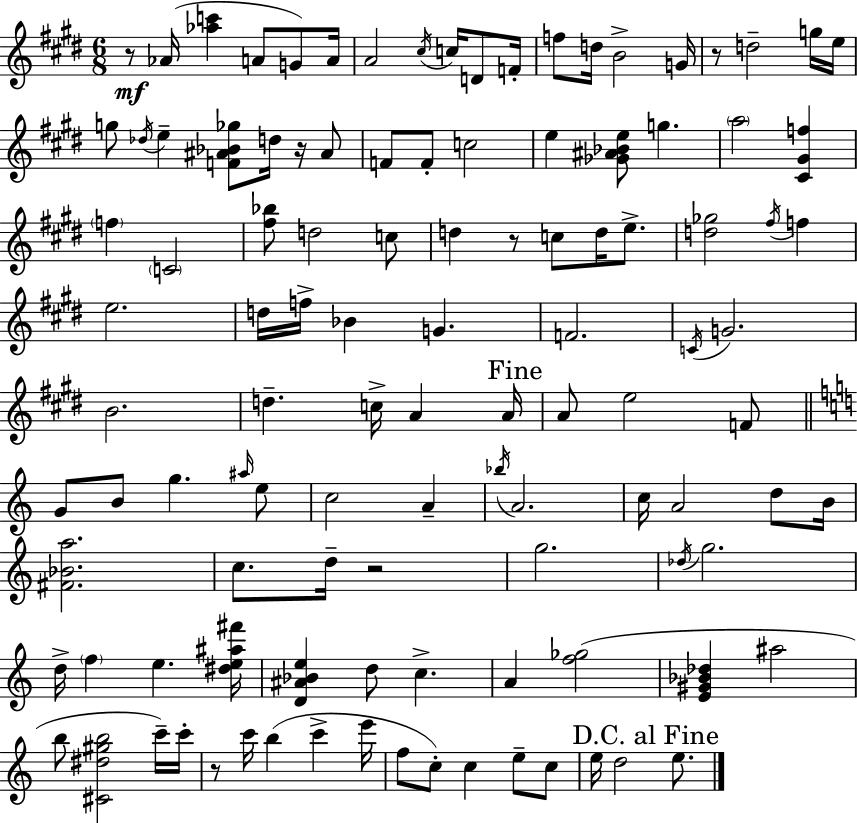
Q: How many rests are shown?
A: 6